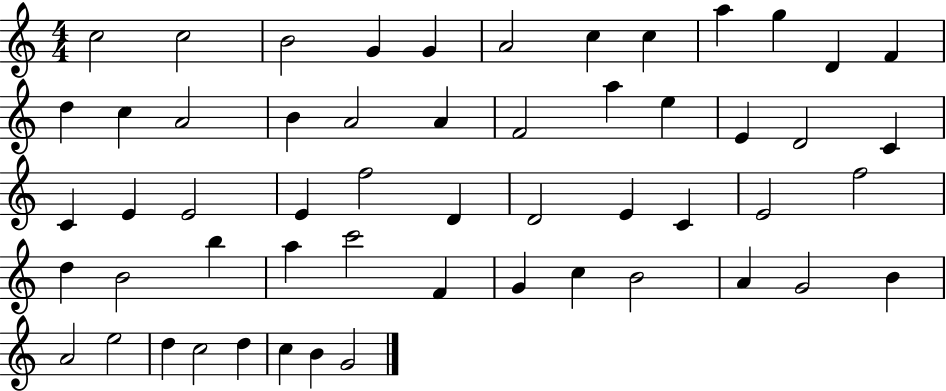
{
  \clef treble
  \numericTimeSignature
  \time 4/4
  \key c \major
  c''2 c''2 | b'2 g'4 g'4 | a'2 c''4 c''4 | a''4 g''4 d'4 f'4 | \break d''4 c''4 a'2 | b'4 a'2 a'4 | f'2 a''4 e''4 | e'4 d'2 c'4 | \break c'4 e'4 e'2 | e'4 f''2 d'4 | d'2 e'4 c'4 | e'2 f''2 | \break d''4 b'2 b''4 | a''4 c'''2 f'4 | g'4 c''4 b'2 | a'4 g'2 b'4 | \break a'2 e''2 | d''4 c''2 d''4 | c''4 b'4 g'2 | \bar "|."
}